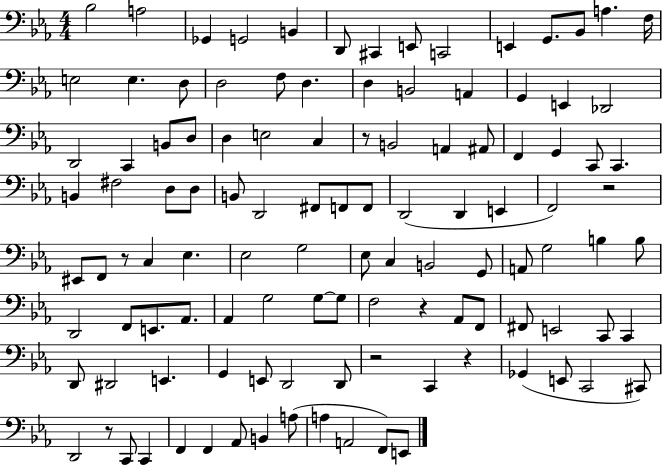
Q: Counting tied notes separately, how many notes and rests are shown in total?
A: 113